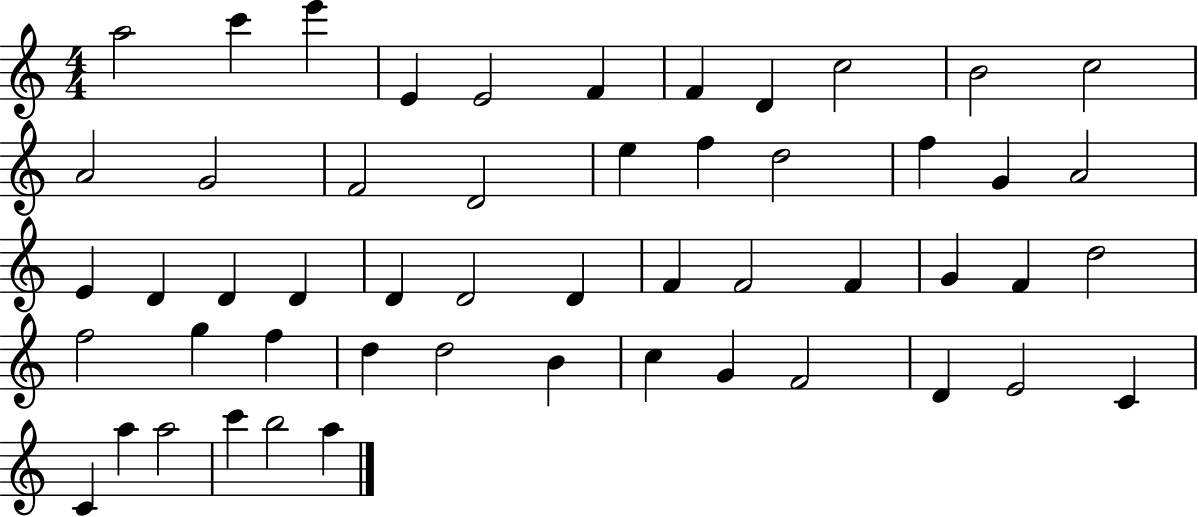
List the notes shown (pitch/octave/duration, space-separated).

A5/h C6/q E6/q E4/q E4/h F4/q F4/q D4/q C5/h B4/h C5/h A4/h G4/h F4/h D4/h E5/q F5/q D5/h F5/q G4/q A4/h E4/q D4/q D4/q D4/q D4/q D4/h D4/q F4/q F4/h F4/q G4/q F4/q D5/h F5/h G5/q F5/q D5/q D5/h B4/q C5/q G4/q F4/h D4/q E4/h C4/q C4/q A5/q A5/h C6/q B5/h A5/q